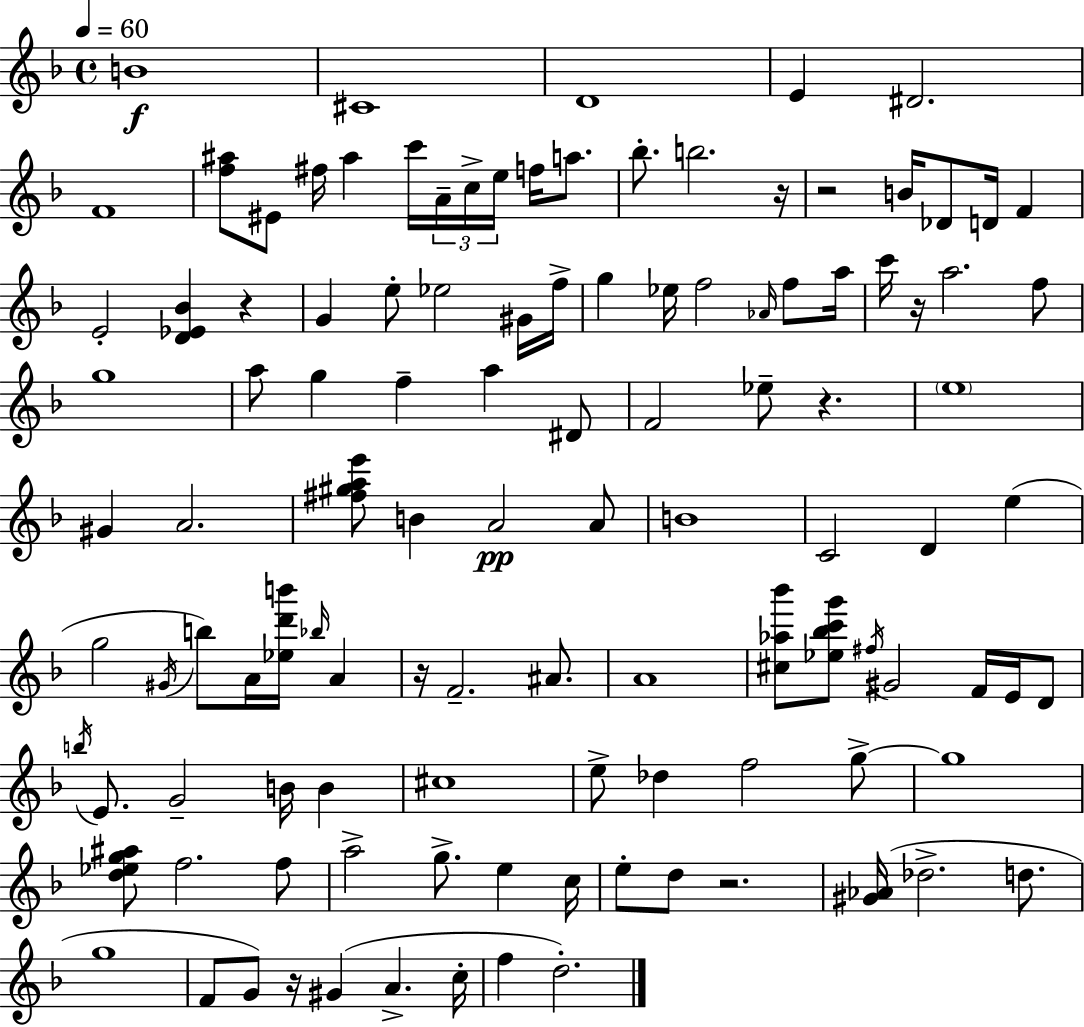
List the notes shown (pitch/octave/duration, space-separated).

B4/w C#4/w D4/w E4/q D#4/h. F4/w [F5,A#5]/e E#4/e F#5/s A#5/q C6/s 3(A4/s C5/s E5/s) F5/s A5/e. Bb5/e. B5/h. R/s R/h B4/s Db4/e D4/s F4/q E4/h [D4,Eb4,Bb4]/q R/q G4/q E5/e Eb5/h G#4/s F5/s G5/q Eb5/s F5/h {Ab4/s} F5/e A5/s C6/s R/s A5/h. F5/e G5/w A5/e G5/q F5/q A5/q D#4/e F4/h Eb5/e R/q. E5/w G#4/q A4/h. [F#5,G#5,A5,E6]/e B4/q A4/h A4/e B4/w C4/h D4/q E5/q G5/h {G#4/s} B5/e A4/s [Eb5,D6,B6]/s {Bb5/s} A4/q R/s F4/h. A#4/e. A4/w [C#5,Ab5,Bb6]/e [Eb5,Bb5,C6,G6]/e {F#5/s} G#4/h F4/s E4/s D4/e {B5/s} E4/e. G4/h B4/s B4/q C#5/w E5/e Db5/q F5/h G5/e G5/w [D5,Eb5,G5,A#5]/e F5/h. F5/e A5/h G5/e. E5/q C5/s E5/e D5/e R/h. [G#4,Ab4]/s Db5/h. D5/e. G5/w F4/e G4/e R/s G#4/q A4/q. C5/s F5/q D5/h.